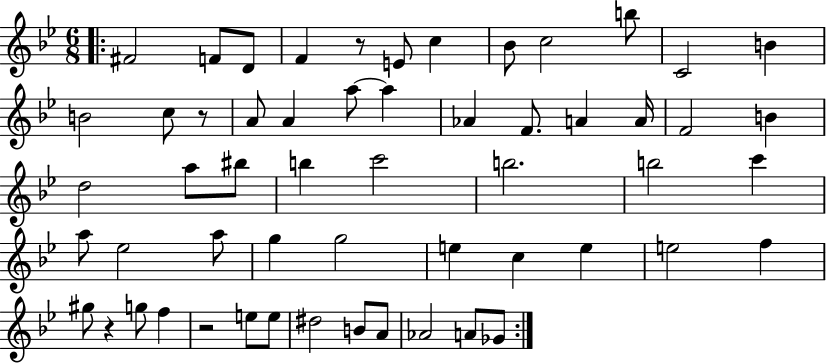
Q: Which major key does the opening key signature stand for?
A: Bb major